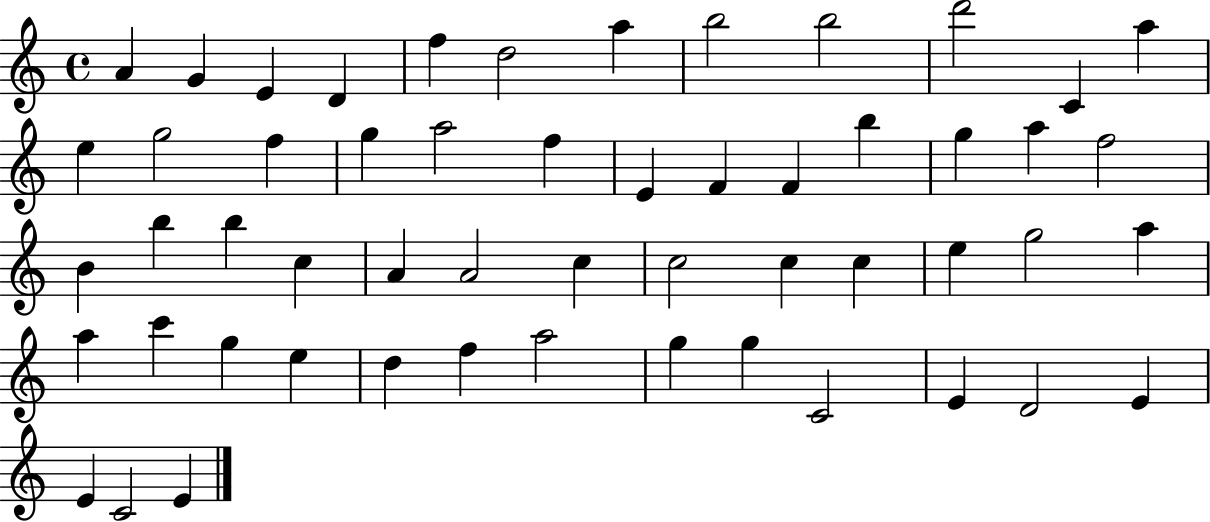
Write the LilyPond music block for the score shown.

{
  \clef treble
  \time 4/4
  \defaultTimeSignature
  \key c \major
  a'4 g'4 e'4 d'4 | f''4 d''2 a''4 | b''2 b''2 | d'''2 c'4 a''4 | \break e''4 g''2 f''4 | g''4 a''2 f''4 | e'4 f'4 f'4 b''4 | g''4 a''4 f''2 | \break b'4 b''4 b''4 c''4 | a'4 a'2 c''4 | c''2 c''4 c''4 | e''4 g''2 a''4 | \break a''4 c'''4 g''4 e''4 | d''4 f''4 a''2 | g''4 g''4 c'2 | e'4 d'2 e'4 | \break e'4 c'2 e'4 | \bar "|."
}